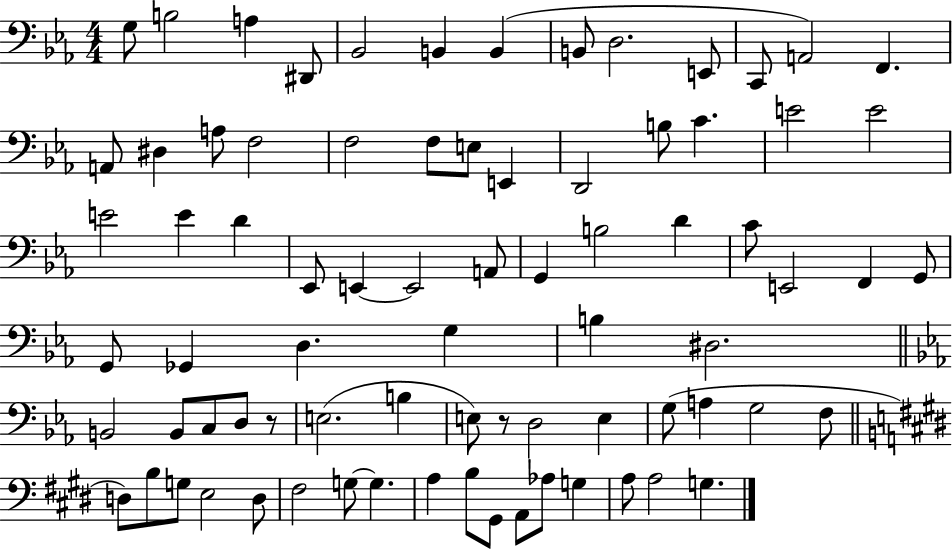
X:1
T:
M:4/4
L:1/8
K:Eb clef=bass
G, =B,4 =A,2 ^D,, | B,,4 =B,,2 (=B,,2 | =B,, D,6 =E,, | C,, =A,,4) F,,3 |
=A,, ^D,2 =A, F,4 | F,4 F, =E, =E,,2 | D,,4 =B, C3 | =E4 =E4 |
=E4 =E2 D2 | E,, =E,,2- =E,,4 =A,, | G,,2 =B,4 D2 | C =E,,4 F,,2 G,, |
G,, _G,,2 D,3 =G,2 | =B,2 ^D,6 ||
K:Eb clef=bass
=B,,4 =B,, C, D, z | (=E,6 =B,2 | =E,) z D,4 =E,2 | (G, =A,2 G,4 F, ||
K:E clef=bass
=D,) B, =G, E,4 =D, | F,4 =G,- =G,3 | A,2 B, G,, A,, _A, =G,2 | A, A,4 =G,3 |]